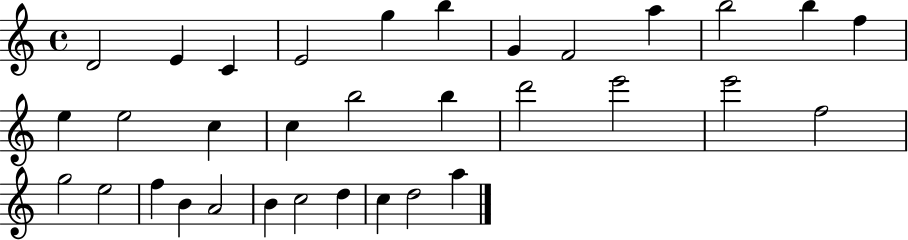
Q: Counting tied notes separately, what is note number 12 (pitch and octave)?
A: F5